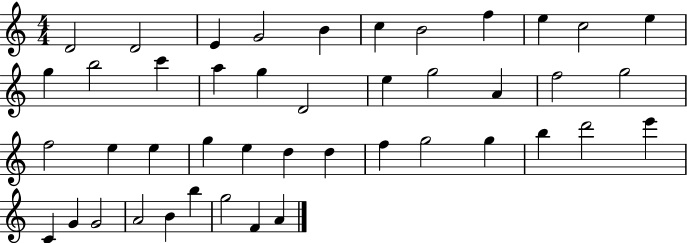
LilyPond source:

{
  \clef treble
  \numericTimeSignature
  \time 4/4
  \key c \major
  d'2 d'2 | e'4 g'2 b'4 | c''4 b'2 f''4 | e''4 c''2 e''4 | \break g''4 b''2 c'''4 | a''4 g''4 d'2 | e''4 g''2 a'4 | f''2 g''2 | \break f''2 e''4 e''4 | g''4 e''4 d''4 d''4 | f''4 g''2 g''4 | b''4 d'''2 e'''4 | \break c'4 g'4 g'2 | a'2 b'4 b''4 | g''2 f'4 a'4 | \bar "|."
}